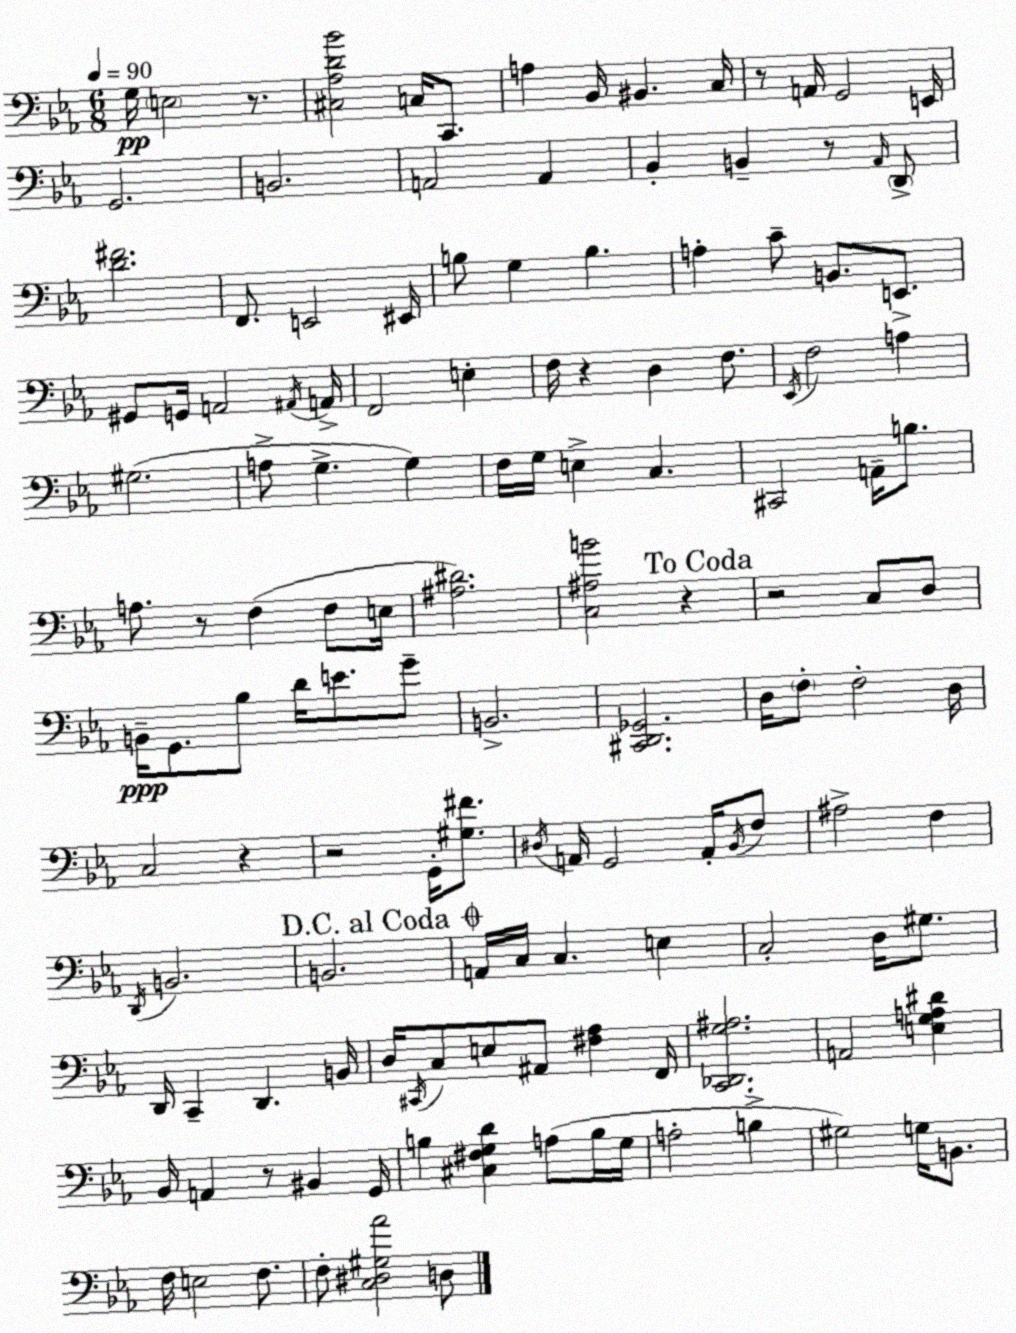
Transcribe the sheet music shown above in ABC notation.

X:1
T:
M:6/8
L:1/8
Q:1/4=90
K:Eb clef=bass
!pp!G,/2 =E,4 z3/2 | [^C,A,DB]4 =C,/2 =C,,3/2 | =A,2 B,,/2 ^B,,3 C,/2 | z =A,,/2 G,,4 =E,,/2 |
G,,6 | =B,,6 | =A,,4 =A,,2 | .B,,2 !tenuto!=B,,2 z {A,,/2} !accent!D,, |
[D^F]6 | F,,3/2 =E,,4 ^E,,/2 | =B, G,2 =B,3 | .=A,2 !tenuto!C =B,,3/2 !accent!=E,,3/2 |
^G,, =G,,/2 =A,,4 {/^A,,/2} !accent!=A,,/2 | F,,4 .=E,2 | F,/2 z2 D,2 F,3/2 | {/E,,/2} F,4 =A,2 |
(^G,6 | !accent!=A, !accent!G,3 G,2) | F,/2 G,/2 !accent!=E,2 C,3 | ^C,,4 !tenuto!=A,,/2 =B,3/2 |
=A,3/2 z (F,2 F, =E,/2 | [^A,^D]6) | [C,^A,=B]4 z2 "^To Coda"| z4 C, D, |
!ppp!!tenuto!=B,,/2 G,,3/2 _B, D/2 =E3/2 !tenuto!G | !accent!=B,,6 | [^C,,D,,_G,,]6 | D,/2 .F, .F,4 D,/2 |
C,4 z2 | z4 .G,,/2 [^G,^F]3/2 | {/^D,/2} =A,,/2 G,,4 .=A,,/2 {/B,,/2} F, | !accent!^A,4 F,2 |
{/D,,/2} =B,,6 | =B,,6 "^D.C. al Coda"| !coda!=A,,/2 C,/2 C,3 =E,2 | .C,4 D,/2 ^G,3/2 |
D,,/2 !tenuto!C,,2 D,,3 =B,,/2 | D,/2 {/^C,,/2} =C, =E, ^A,, [^F,_A,]2 =F,,/2 | [C,,_D,,G,^A,]6 | =A,,4 [=E,G,=A,^D]2 |
B,,/2 =A,,2 z ^B,,2 G,,/2 | =B,2 [^C,^F,G,D]2 (=A, =B,/2 G,/2 | .=A,4 !accent!=B,2 | ^G,4) =G,/2 =B,,3/2 |
F,/2 =E,4 F,3/2 | .F, [C,^D,^G,A]4 =D, |]